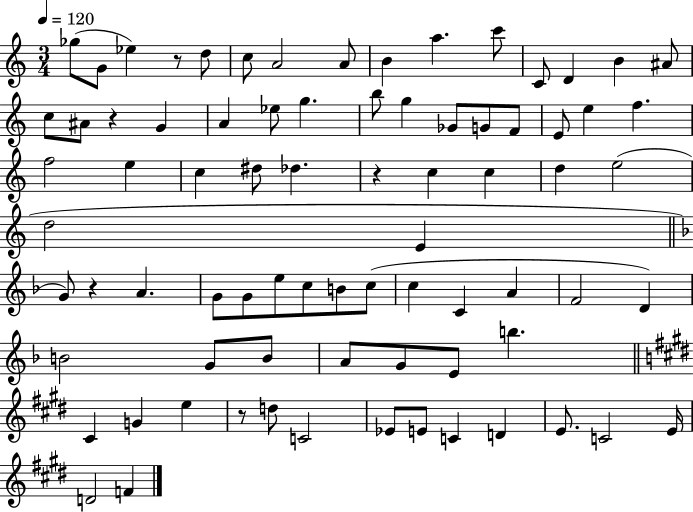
{
  \clef treble
  \numericTimeSignature
  \time 3/4
  \key c \major
  \tempo 4 = 120
  ges''8( g'8 ees''4) r8 d''8 | c''8 a'2 a'8 | b'4 a''4. c'''8 | c'8 d'4 b'4 ais'8 | \break c''8 ais'8 r4 g'4 | a'4 ees''8 g''4. | b''8 g''4 ges'8 g'8 f'8 | e'8 e''4 f''4. | \break f''2 e''4 | c''4 dis''8 des''4. | r4 c''4 c''4 | d''4 e''2( | \break d''2 e'4 | \bar "||" \break \key d \minor g'8) r4 a'4. | g'8 g'8 e''8 c''8 b'8 c''8( | c''4 c'4 a'4 | f'2 d'4) | \break b'2 g'8 b'8 | a'8 g'8 e'8 b''4. | \bar "||" \break \key e \major cis'4 g'4 e''4 | r8 d''8 c'2 | ees'8 e'8 c'4 d'4 | e'8. c'2 e'16 | \break d'2 f'4 | \bar "|."
}